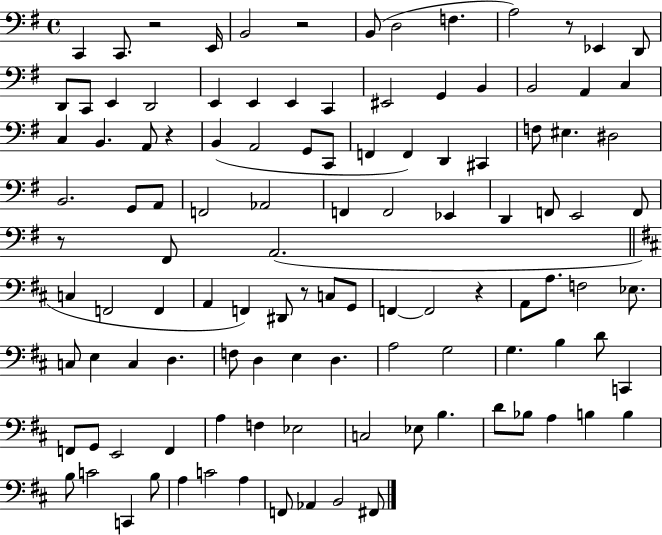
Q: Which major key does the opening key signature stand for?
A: G major